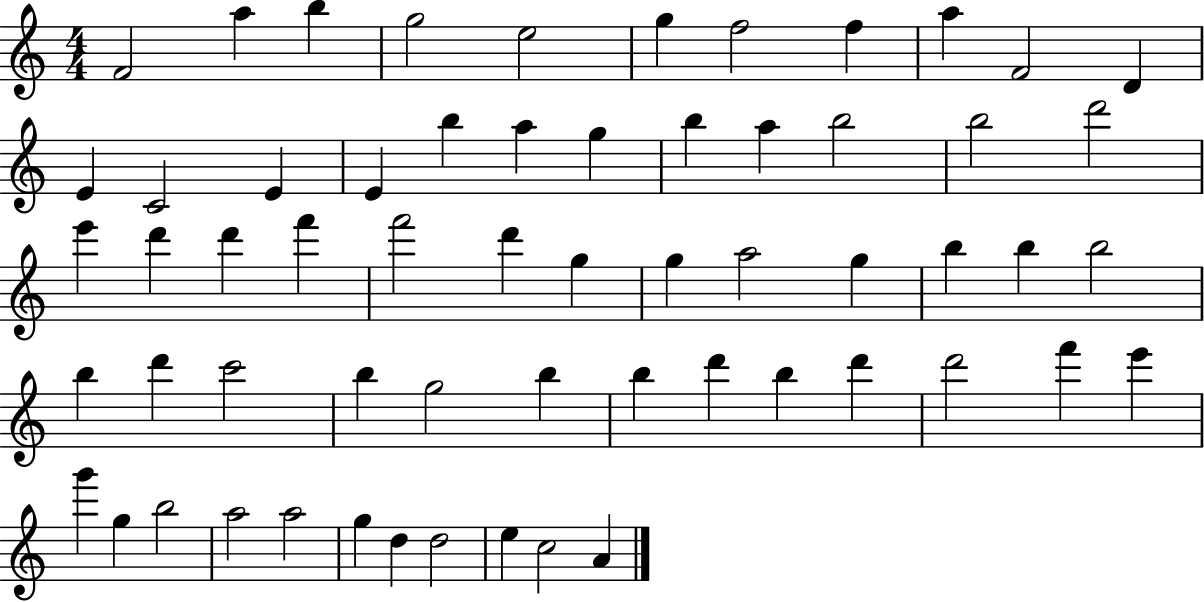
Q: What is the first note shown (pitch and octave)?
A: F4